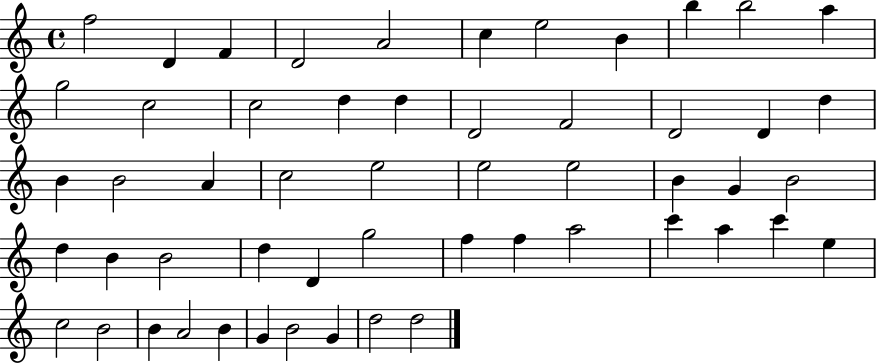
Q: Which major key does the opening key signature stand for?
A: C major